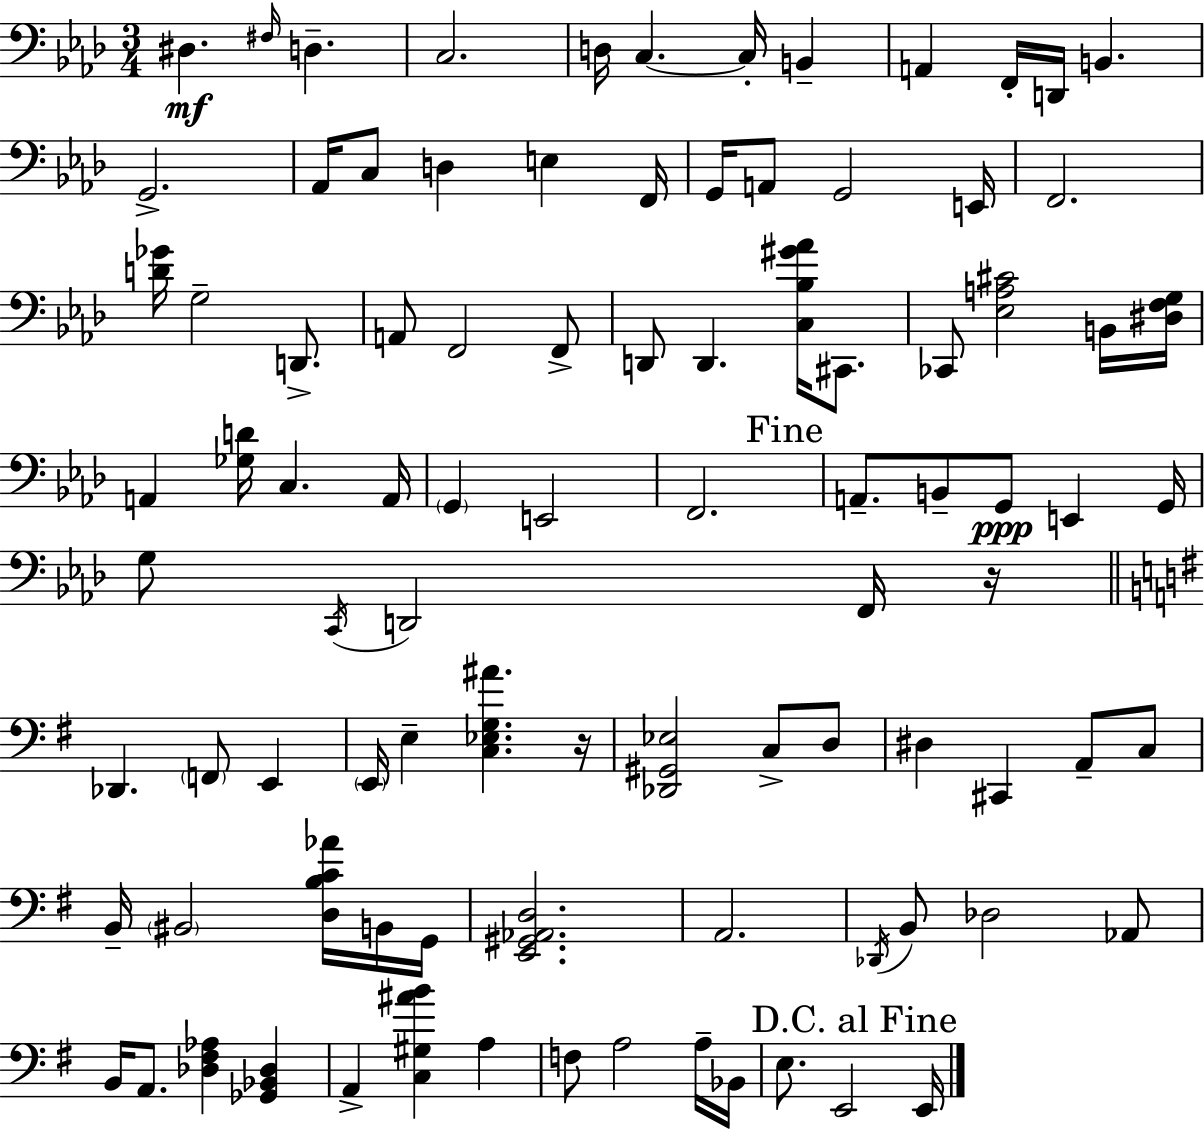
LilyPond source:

{
  \clef bass
  \numericTimeSignature
  \time 3/4
  \key f \minor
  dis4.\mf \grace { fis16 } d4.-- | c2. | d16 c4.~ c16-. b,4-- | a,4 f,16-. d,16 b,4. | \break g,2.-> | aes,16 c8 d4 e4 f,16 | g,16 a,8 g,2 e,16 | f,2. | \break <d' ges'>16 g2-- d,8.-> | a,8 f,2 f,8-> | d,8 d,4. <c bes gis' aes'>16 cis,8. | ces,8 <ees a cis'>2 b,16 <dis f g>16 | \break a,4 <ges d'>16 c4. a,16 | \parenthesize g,4 e,2 | f,2. | \once \override Score.RehearsalMark.break-visibility = #begin-of-line-invisible \once \override Score.RehearsalMark.self-alignment-X = #RIGHT \mark "Fine" a,8.-- b,8-- g,8\ppp e,4 g,16 | \break g8 \acciaccatura { c,16 } d,2 f,16 r16 | \bar "||" \break \key g \major des,4. \parenthesize f,8 e,4 | \parenthesize e,16 e4-- <c ees g ais'>4. r16 | <des, gis, ees>2 c8-> d8 | dis4 cis,4 a,8-- c8 | \break b,16-- \parenthesize bis,2 <d b c' aes'>16 b,16 g,16 | <e, gis, aes, d>2. | a,2. | \acciaccatura { des,16 } b,8 des2 aes,8 | \break b,16 a,8. <des fis aes>4 <ges, bes, des>4 | a,4-> <c gis ais' b'>4 a4 | f8 a2 a16-- bes,16 | e8. e,2 e,16 | \break \once \override Score.RehearsalMark.break-visibility = #begin-of-line-invisible \once \override Score.RehearsalMark.self-alignment-X = #RIGHT \mark "D.C. al Fine" \bar "|."
}